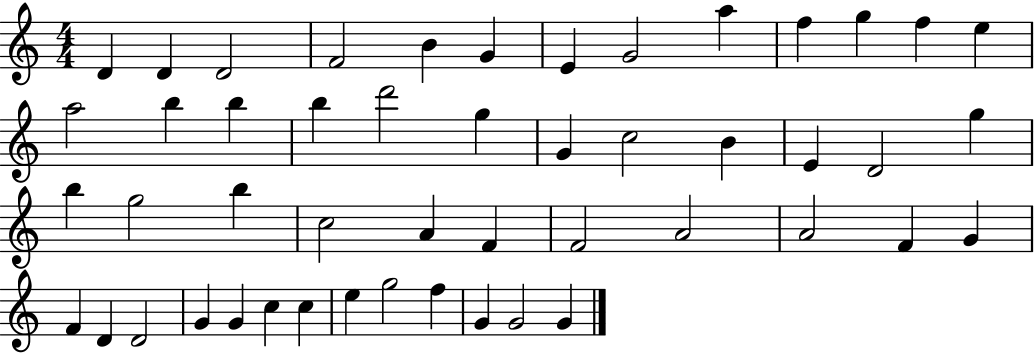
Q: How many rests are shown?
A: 0